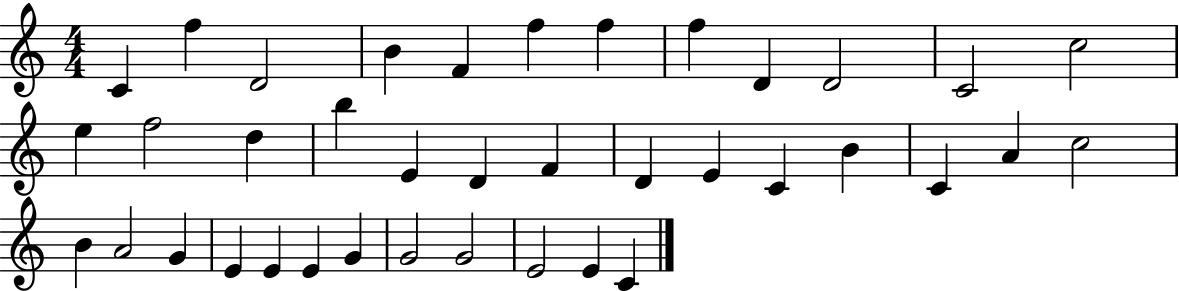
X:1
T:
M:4/4
L:1/8
K:C
C2 f2 D4 | B2 F2 f2 f2 | f2 D2 D4 | C4 c4 |
e2 f4 d2 | b2 E2 D2 F2 | D2 E2 C2 B2 | C2 A2 c4 |
B2 A4 G2 | E2 E2 E2 G2 | G4 G4 | E4 E2 C2 |]